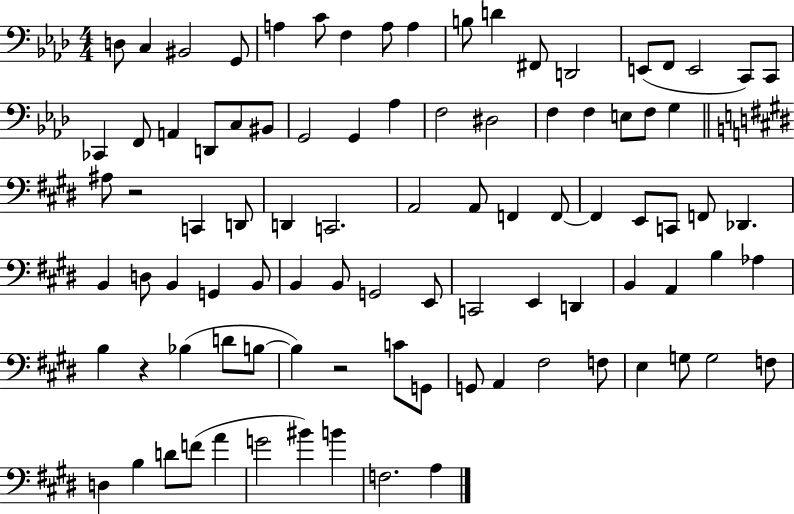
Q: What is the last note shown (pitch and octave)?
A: A3